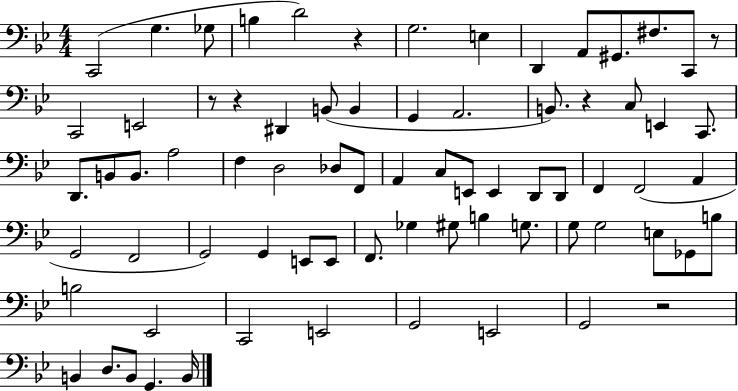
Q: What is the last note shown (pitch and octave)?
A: B2